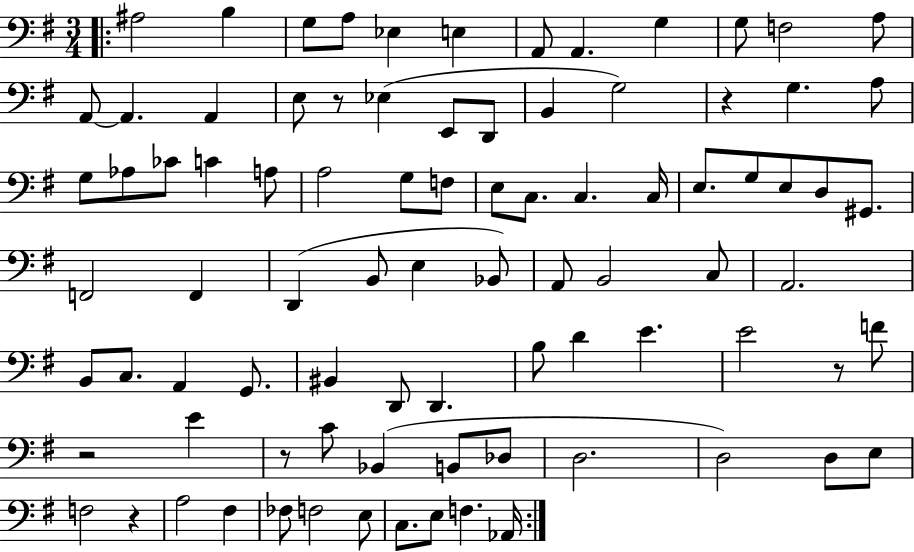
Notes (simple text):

A#3/h B3/q G3/e A3/e Eb3/q E3/q A2/e A2/q. G3/q G3/e F3/h A3/e A2/e A2/q. A2/q E3/e R/e Eb3/q E2/e D2/e B2/q G3/h R/q G3/q. A3/e G3/e Ab3/e Cb4/e C4/q A3/e A3/h G3/e F3/e E3/e C3/e. C3/q. C3/s E3/e. G3/e E3/e D3/e G#2/e. F2/h F2/q D2/q B2/e E3/q Bb2/e A2/e B2/h C3/e A2/h. B2/e C3/e. A2/q G2/e. B#2/q D2/e D2/q. B3/e D4/q E4/q. E4/h R/e F4/e R/h E4/q R/e C4/e Bb2/q B2/e Db3/e D3/h. D3/h D3/e E3/e F3/h R/q A3/h F#3/q Fb3/e F3/h E3/e C3/e. E3/e F3/q. Ab2/s